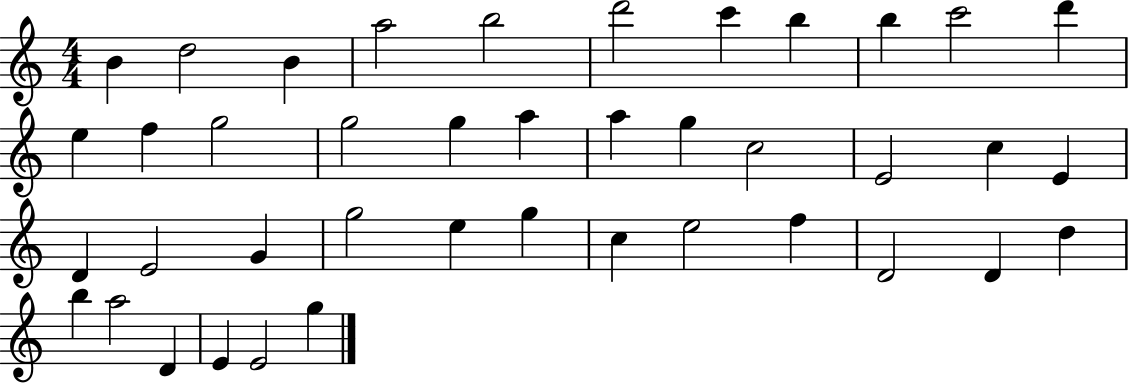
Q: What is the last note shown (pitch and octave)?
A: G5